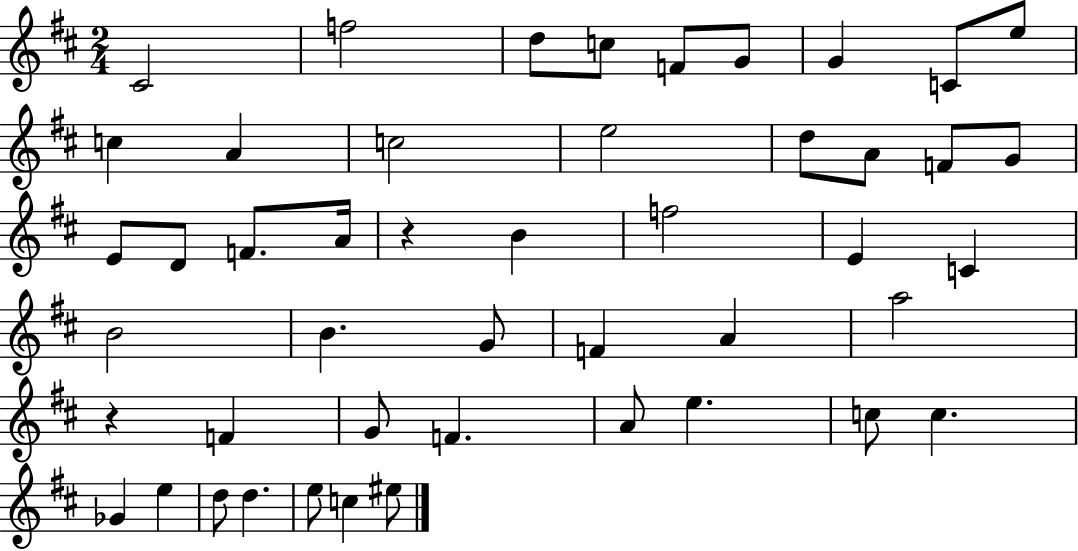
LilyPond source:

{
  \clef treble
  \numericTimeSignature
  \time 2/4
  \key d \major
  cis'2 | f''2 | d''8 c''8 f'8 g'8 | g'4 c'8 e''8 | \break c''4 a'4 | c''2 | e''2 | d''8 a'8 f'8 g'8 | \break e'8 d'8 f'8. a'16 | r4 b'4 | f''2 | e'4 c'4 | \break b'2 | b'4. g'8 | f'4 a'4 | a''2 | \break r4 f'4 | g'8 f'4. | a'8 e''4. | c''8 c''4. | \break ges'4 e''4 | d''8 d''4. | e''8 c''4 eis''8 | \bar "|."
}